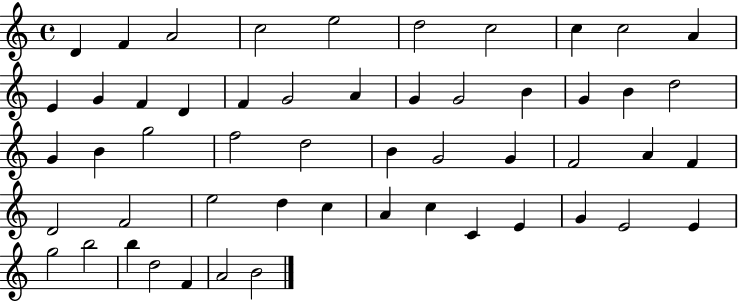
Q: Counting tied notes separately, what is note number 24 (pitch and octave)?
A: G4